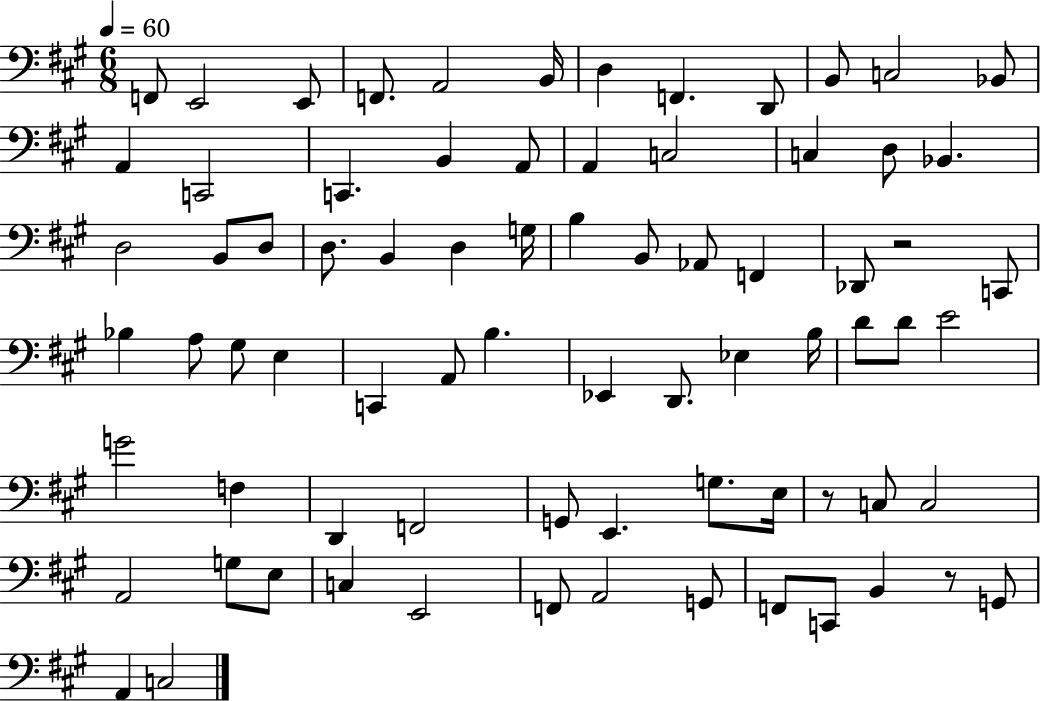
F2/e E2/h E2/e F2/e. A2/h B2/s D3/q F2/q. D2/e B2/e C3/h Bb2/e A2/q C2/h C2/q. B2/q A2/e A2/q C3/h C3/q D3/e Bb2/q. D3/h B2/e D3/e D3/e. B2/q D3/q G3/s B3/q B2/e Ab2/e F2/q Db2/e R/h C2/e Bb3/q A3/e G#3/e E3/q C2/q A2/e B3/q. Eb2/q D2/e. Eb3/q B3/s D4/e D4/e E4/h G4/h F3/q D2/q F2/h G2/e E2/q. G3/e. E3/s R/e C3/e C3/h A2/h G3/e E3/e C3/q E2/h F2/e A2/h G2/e F2/e C2/e B2/q R/e G2/e A2/q C3/h